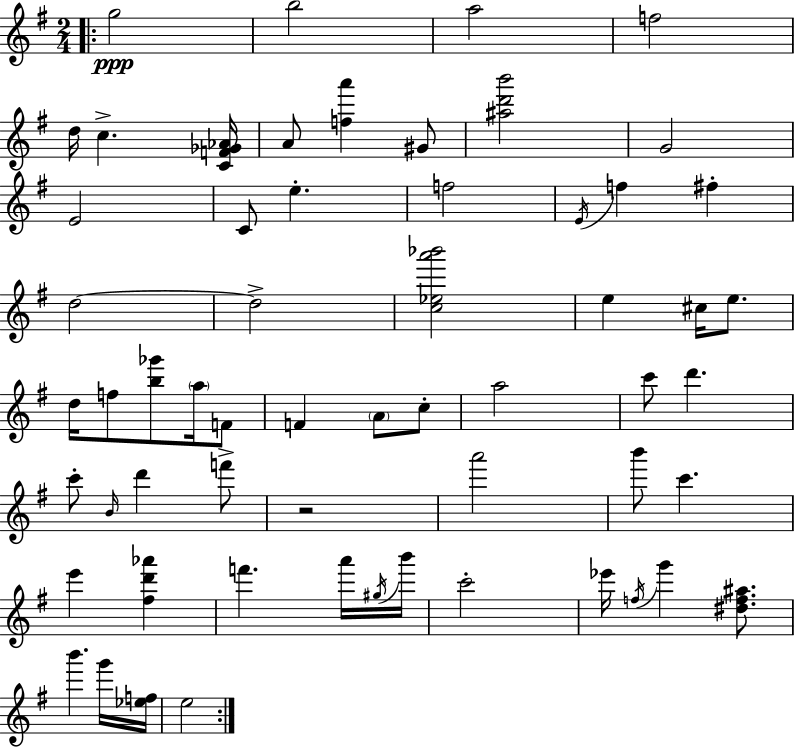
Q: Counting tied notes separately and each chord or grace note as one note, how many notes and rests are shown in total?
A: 59